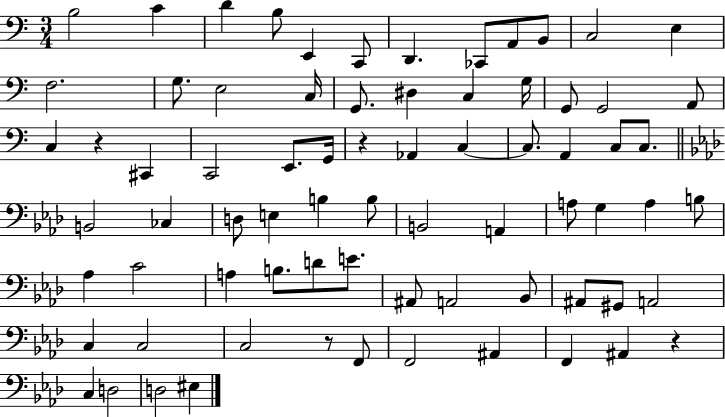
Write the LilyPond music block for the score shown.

{
  \clef bass
  \numericTimeSignature
  \time 3/4
  \key c \major
  b2 c'4 | d'4 b8 e,4 c,8 | d,4. ces,8 a,8 b,8 | c2 e4 | \break f2. | g8. e2 c16 | g,8. dis4 c4 g16 | g,8 g,2 a,8 | \break c4 r4 cis,4 | c,2 e,8. g,16 | r4 aes,4 c4~ | c8. a,4 c8 c8. | \break \bar "||" \break \key aes \major b,2 ces4 | d8 e4 b4 b8 | b,2 a,4 | a8 g4 a4 b8 | \break aes4 c'2 | a4 b8. d'8 e'8. | ais,8 a,2 bes,8 | ais,8 gis,8 a,2 | \break c4 c2 | c2 r8 f,8 | f,2 ais,4 | f,4 ais,4 r4 | \break c4 d2 | d2 eis4 | \bar "|."
}